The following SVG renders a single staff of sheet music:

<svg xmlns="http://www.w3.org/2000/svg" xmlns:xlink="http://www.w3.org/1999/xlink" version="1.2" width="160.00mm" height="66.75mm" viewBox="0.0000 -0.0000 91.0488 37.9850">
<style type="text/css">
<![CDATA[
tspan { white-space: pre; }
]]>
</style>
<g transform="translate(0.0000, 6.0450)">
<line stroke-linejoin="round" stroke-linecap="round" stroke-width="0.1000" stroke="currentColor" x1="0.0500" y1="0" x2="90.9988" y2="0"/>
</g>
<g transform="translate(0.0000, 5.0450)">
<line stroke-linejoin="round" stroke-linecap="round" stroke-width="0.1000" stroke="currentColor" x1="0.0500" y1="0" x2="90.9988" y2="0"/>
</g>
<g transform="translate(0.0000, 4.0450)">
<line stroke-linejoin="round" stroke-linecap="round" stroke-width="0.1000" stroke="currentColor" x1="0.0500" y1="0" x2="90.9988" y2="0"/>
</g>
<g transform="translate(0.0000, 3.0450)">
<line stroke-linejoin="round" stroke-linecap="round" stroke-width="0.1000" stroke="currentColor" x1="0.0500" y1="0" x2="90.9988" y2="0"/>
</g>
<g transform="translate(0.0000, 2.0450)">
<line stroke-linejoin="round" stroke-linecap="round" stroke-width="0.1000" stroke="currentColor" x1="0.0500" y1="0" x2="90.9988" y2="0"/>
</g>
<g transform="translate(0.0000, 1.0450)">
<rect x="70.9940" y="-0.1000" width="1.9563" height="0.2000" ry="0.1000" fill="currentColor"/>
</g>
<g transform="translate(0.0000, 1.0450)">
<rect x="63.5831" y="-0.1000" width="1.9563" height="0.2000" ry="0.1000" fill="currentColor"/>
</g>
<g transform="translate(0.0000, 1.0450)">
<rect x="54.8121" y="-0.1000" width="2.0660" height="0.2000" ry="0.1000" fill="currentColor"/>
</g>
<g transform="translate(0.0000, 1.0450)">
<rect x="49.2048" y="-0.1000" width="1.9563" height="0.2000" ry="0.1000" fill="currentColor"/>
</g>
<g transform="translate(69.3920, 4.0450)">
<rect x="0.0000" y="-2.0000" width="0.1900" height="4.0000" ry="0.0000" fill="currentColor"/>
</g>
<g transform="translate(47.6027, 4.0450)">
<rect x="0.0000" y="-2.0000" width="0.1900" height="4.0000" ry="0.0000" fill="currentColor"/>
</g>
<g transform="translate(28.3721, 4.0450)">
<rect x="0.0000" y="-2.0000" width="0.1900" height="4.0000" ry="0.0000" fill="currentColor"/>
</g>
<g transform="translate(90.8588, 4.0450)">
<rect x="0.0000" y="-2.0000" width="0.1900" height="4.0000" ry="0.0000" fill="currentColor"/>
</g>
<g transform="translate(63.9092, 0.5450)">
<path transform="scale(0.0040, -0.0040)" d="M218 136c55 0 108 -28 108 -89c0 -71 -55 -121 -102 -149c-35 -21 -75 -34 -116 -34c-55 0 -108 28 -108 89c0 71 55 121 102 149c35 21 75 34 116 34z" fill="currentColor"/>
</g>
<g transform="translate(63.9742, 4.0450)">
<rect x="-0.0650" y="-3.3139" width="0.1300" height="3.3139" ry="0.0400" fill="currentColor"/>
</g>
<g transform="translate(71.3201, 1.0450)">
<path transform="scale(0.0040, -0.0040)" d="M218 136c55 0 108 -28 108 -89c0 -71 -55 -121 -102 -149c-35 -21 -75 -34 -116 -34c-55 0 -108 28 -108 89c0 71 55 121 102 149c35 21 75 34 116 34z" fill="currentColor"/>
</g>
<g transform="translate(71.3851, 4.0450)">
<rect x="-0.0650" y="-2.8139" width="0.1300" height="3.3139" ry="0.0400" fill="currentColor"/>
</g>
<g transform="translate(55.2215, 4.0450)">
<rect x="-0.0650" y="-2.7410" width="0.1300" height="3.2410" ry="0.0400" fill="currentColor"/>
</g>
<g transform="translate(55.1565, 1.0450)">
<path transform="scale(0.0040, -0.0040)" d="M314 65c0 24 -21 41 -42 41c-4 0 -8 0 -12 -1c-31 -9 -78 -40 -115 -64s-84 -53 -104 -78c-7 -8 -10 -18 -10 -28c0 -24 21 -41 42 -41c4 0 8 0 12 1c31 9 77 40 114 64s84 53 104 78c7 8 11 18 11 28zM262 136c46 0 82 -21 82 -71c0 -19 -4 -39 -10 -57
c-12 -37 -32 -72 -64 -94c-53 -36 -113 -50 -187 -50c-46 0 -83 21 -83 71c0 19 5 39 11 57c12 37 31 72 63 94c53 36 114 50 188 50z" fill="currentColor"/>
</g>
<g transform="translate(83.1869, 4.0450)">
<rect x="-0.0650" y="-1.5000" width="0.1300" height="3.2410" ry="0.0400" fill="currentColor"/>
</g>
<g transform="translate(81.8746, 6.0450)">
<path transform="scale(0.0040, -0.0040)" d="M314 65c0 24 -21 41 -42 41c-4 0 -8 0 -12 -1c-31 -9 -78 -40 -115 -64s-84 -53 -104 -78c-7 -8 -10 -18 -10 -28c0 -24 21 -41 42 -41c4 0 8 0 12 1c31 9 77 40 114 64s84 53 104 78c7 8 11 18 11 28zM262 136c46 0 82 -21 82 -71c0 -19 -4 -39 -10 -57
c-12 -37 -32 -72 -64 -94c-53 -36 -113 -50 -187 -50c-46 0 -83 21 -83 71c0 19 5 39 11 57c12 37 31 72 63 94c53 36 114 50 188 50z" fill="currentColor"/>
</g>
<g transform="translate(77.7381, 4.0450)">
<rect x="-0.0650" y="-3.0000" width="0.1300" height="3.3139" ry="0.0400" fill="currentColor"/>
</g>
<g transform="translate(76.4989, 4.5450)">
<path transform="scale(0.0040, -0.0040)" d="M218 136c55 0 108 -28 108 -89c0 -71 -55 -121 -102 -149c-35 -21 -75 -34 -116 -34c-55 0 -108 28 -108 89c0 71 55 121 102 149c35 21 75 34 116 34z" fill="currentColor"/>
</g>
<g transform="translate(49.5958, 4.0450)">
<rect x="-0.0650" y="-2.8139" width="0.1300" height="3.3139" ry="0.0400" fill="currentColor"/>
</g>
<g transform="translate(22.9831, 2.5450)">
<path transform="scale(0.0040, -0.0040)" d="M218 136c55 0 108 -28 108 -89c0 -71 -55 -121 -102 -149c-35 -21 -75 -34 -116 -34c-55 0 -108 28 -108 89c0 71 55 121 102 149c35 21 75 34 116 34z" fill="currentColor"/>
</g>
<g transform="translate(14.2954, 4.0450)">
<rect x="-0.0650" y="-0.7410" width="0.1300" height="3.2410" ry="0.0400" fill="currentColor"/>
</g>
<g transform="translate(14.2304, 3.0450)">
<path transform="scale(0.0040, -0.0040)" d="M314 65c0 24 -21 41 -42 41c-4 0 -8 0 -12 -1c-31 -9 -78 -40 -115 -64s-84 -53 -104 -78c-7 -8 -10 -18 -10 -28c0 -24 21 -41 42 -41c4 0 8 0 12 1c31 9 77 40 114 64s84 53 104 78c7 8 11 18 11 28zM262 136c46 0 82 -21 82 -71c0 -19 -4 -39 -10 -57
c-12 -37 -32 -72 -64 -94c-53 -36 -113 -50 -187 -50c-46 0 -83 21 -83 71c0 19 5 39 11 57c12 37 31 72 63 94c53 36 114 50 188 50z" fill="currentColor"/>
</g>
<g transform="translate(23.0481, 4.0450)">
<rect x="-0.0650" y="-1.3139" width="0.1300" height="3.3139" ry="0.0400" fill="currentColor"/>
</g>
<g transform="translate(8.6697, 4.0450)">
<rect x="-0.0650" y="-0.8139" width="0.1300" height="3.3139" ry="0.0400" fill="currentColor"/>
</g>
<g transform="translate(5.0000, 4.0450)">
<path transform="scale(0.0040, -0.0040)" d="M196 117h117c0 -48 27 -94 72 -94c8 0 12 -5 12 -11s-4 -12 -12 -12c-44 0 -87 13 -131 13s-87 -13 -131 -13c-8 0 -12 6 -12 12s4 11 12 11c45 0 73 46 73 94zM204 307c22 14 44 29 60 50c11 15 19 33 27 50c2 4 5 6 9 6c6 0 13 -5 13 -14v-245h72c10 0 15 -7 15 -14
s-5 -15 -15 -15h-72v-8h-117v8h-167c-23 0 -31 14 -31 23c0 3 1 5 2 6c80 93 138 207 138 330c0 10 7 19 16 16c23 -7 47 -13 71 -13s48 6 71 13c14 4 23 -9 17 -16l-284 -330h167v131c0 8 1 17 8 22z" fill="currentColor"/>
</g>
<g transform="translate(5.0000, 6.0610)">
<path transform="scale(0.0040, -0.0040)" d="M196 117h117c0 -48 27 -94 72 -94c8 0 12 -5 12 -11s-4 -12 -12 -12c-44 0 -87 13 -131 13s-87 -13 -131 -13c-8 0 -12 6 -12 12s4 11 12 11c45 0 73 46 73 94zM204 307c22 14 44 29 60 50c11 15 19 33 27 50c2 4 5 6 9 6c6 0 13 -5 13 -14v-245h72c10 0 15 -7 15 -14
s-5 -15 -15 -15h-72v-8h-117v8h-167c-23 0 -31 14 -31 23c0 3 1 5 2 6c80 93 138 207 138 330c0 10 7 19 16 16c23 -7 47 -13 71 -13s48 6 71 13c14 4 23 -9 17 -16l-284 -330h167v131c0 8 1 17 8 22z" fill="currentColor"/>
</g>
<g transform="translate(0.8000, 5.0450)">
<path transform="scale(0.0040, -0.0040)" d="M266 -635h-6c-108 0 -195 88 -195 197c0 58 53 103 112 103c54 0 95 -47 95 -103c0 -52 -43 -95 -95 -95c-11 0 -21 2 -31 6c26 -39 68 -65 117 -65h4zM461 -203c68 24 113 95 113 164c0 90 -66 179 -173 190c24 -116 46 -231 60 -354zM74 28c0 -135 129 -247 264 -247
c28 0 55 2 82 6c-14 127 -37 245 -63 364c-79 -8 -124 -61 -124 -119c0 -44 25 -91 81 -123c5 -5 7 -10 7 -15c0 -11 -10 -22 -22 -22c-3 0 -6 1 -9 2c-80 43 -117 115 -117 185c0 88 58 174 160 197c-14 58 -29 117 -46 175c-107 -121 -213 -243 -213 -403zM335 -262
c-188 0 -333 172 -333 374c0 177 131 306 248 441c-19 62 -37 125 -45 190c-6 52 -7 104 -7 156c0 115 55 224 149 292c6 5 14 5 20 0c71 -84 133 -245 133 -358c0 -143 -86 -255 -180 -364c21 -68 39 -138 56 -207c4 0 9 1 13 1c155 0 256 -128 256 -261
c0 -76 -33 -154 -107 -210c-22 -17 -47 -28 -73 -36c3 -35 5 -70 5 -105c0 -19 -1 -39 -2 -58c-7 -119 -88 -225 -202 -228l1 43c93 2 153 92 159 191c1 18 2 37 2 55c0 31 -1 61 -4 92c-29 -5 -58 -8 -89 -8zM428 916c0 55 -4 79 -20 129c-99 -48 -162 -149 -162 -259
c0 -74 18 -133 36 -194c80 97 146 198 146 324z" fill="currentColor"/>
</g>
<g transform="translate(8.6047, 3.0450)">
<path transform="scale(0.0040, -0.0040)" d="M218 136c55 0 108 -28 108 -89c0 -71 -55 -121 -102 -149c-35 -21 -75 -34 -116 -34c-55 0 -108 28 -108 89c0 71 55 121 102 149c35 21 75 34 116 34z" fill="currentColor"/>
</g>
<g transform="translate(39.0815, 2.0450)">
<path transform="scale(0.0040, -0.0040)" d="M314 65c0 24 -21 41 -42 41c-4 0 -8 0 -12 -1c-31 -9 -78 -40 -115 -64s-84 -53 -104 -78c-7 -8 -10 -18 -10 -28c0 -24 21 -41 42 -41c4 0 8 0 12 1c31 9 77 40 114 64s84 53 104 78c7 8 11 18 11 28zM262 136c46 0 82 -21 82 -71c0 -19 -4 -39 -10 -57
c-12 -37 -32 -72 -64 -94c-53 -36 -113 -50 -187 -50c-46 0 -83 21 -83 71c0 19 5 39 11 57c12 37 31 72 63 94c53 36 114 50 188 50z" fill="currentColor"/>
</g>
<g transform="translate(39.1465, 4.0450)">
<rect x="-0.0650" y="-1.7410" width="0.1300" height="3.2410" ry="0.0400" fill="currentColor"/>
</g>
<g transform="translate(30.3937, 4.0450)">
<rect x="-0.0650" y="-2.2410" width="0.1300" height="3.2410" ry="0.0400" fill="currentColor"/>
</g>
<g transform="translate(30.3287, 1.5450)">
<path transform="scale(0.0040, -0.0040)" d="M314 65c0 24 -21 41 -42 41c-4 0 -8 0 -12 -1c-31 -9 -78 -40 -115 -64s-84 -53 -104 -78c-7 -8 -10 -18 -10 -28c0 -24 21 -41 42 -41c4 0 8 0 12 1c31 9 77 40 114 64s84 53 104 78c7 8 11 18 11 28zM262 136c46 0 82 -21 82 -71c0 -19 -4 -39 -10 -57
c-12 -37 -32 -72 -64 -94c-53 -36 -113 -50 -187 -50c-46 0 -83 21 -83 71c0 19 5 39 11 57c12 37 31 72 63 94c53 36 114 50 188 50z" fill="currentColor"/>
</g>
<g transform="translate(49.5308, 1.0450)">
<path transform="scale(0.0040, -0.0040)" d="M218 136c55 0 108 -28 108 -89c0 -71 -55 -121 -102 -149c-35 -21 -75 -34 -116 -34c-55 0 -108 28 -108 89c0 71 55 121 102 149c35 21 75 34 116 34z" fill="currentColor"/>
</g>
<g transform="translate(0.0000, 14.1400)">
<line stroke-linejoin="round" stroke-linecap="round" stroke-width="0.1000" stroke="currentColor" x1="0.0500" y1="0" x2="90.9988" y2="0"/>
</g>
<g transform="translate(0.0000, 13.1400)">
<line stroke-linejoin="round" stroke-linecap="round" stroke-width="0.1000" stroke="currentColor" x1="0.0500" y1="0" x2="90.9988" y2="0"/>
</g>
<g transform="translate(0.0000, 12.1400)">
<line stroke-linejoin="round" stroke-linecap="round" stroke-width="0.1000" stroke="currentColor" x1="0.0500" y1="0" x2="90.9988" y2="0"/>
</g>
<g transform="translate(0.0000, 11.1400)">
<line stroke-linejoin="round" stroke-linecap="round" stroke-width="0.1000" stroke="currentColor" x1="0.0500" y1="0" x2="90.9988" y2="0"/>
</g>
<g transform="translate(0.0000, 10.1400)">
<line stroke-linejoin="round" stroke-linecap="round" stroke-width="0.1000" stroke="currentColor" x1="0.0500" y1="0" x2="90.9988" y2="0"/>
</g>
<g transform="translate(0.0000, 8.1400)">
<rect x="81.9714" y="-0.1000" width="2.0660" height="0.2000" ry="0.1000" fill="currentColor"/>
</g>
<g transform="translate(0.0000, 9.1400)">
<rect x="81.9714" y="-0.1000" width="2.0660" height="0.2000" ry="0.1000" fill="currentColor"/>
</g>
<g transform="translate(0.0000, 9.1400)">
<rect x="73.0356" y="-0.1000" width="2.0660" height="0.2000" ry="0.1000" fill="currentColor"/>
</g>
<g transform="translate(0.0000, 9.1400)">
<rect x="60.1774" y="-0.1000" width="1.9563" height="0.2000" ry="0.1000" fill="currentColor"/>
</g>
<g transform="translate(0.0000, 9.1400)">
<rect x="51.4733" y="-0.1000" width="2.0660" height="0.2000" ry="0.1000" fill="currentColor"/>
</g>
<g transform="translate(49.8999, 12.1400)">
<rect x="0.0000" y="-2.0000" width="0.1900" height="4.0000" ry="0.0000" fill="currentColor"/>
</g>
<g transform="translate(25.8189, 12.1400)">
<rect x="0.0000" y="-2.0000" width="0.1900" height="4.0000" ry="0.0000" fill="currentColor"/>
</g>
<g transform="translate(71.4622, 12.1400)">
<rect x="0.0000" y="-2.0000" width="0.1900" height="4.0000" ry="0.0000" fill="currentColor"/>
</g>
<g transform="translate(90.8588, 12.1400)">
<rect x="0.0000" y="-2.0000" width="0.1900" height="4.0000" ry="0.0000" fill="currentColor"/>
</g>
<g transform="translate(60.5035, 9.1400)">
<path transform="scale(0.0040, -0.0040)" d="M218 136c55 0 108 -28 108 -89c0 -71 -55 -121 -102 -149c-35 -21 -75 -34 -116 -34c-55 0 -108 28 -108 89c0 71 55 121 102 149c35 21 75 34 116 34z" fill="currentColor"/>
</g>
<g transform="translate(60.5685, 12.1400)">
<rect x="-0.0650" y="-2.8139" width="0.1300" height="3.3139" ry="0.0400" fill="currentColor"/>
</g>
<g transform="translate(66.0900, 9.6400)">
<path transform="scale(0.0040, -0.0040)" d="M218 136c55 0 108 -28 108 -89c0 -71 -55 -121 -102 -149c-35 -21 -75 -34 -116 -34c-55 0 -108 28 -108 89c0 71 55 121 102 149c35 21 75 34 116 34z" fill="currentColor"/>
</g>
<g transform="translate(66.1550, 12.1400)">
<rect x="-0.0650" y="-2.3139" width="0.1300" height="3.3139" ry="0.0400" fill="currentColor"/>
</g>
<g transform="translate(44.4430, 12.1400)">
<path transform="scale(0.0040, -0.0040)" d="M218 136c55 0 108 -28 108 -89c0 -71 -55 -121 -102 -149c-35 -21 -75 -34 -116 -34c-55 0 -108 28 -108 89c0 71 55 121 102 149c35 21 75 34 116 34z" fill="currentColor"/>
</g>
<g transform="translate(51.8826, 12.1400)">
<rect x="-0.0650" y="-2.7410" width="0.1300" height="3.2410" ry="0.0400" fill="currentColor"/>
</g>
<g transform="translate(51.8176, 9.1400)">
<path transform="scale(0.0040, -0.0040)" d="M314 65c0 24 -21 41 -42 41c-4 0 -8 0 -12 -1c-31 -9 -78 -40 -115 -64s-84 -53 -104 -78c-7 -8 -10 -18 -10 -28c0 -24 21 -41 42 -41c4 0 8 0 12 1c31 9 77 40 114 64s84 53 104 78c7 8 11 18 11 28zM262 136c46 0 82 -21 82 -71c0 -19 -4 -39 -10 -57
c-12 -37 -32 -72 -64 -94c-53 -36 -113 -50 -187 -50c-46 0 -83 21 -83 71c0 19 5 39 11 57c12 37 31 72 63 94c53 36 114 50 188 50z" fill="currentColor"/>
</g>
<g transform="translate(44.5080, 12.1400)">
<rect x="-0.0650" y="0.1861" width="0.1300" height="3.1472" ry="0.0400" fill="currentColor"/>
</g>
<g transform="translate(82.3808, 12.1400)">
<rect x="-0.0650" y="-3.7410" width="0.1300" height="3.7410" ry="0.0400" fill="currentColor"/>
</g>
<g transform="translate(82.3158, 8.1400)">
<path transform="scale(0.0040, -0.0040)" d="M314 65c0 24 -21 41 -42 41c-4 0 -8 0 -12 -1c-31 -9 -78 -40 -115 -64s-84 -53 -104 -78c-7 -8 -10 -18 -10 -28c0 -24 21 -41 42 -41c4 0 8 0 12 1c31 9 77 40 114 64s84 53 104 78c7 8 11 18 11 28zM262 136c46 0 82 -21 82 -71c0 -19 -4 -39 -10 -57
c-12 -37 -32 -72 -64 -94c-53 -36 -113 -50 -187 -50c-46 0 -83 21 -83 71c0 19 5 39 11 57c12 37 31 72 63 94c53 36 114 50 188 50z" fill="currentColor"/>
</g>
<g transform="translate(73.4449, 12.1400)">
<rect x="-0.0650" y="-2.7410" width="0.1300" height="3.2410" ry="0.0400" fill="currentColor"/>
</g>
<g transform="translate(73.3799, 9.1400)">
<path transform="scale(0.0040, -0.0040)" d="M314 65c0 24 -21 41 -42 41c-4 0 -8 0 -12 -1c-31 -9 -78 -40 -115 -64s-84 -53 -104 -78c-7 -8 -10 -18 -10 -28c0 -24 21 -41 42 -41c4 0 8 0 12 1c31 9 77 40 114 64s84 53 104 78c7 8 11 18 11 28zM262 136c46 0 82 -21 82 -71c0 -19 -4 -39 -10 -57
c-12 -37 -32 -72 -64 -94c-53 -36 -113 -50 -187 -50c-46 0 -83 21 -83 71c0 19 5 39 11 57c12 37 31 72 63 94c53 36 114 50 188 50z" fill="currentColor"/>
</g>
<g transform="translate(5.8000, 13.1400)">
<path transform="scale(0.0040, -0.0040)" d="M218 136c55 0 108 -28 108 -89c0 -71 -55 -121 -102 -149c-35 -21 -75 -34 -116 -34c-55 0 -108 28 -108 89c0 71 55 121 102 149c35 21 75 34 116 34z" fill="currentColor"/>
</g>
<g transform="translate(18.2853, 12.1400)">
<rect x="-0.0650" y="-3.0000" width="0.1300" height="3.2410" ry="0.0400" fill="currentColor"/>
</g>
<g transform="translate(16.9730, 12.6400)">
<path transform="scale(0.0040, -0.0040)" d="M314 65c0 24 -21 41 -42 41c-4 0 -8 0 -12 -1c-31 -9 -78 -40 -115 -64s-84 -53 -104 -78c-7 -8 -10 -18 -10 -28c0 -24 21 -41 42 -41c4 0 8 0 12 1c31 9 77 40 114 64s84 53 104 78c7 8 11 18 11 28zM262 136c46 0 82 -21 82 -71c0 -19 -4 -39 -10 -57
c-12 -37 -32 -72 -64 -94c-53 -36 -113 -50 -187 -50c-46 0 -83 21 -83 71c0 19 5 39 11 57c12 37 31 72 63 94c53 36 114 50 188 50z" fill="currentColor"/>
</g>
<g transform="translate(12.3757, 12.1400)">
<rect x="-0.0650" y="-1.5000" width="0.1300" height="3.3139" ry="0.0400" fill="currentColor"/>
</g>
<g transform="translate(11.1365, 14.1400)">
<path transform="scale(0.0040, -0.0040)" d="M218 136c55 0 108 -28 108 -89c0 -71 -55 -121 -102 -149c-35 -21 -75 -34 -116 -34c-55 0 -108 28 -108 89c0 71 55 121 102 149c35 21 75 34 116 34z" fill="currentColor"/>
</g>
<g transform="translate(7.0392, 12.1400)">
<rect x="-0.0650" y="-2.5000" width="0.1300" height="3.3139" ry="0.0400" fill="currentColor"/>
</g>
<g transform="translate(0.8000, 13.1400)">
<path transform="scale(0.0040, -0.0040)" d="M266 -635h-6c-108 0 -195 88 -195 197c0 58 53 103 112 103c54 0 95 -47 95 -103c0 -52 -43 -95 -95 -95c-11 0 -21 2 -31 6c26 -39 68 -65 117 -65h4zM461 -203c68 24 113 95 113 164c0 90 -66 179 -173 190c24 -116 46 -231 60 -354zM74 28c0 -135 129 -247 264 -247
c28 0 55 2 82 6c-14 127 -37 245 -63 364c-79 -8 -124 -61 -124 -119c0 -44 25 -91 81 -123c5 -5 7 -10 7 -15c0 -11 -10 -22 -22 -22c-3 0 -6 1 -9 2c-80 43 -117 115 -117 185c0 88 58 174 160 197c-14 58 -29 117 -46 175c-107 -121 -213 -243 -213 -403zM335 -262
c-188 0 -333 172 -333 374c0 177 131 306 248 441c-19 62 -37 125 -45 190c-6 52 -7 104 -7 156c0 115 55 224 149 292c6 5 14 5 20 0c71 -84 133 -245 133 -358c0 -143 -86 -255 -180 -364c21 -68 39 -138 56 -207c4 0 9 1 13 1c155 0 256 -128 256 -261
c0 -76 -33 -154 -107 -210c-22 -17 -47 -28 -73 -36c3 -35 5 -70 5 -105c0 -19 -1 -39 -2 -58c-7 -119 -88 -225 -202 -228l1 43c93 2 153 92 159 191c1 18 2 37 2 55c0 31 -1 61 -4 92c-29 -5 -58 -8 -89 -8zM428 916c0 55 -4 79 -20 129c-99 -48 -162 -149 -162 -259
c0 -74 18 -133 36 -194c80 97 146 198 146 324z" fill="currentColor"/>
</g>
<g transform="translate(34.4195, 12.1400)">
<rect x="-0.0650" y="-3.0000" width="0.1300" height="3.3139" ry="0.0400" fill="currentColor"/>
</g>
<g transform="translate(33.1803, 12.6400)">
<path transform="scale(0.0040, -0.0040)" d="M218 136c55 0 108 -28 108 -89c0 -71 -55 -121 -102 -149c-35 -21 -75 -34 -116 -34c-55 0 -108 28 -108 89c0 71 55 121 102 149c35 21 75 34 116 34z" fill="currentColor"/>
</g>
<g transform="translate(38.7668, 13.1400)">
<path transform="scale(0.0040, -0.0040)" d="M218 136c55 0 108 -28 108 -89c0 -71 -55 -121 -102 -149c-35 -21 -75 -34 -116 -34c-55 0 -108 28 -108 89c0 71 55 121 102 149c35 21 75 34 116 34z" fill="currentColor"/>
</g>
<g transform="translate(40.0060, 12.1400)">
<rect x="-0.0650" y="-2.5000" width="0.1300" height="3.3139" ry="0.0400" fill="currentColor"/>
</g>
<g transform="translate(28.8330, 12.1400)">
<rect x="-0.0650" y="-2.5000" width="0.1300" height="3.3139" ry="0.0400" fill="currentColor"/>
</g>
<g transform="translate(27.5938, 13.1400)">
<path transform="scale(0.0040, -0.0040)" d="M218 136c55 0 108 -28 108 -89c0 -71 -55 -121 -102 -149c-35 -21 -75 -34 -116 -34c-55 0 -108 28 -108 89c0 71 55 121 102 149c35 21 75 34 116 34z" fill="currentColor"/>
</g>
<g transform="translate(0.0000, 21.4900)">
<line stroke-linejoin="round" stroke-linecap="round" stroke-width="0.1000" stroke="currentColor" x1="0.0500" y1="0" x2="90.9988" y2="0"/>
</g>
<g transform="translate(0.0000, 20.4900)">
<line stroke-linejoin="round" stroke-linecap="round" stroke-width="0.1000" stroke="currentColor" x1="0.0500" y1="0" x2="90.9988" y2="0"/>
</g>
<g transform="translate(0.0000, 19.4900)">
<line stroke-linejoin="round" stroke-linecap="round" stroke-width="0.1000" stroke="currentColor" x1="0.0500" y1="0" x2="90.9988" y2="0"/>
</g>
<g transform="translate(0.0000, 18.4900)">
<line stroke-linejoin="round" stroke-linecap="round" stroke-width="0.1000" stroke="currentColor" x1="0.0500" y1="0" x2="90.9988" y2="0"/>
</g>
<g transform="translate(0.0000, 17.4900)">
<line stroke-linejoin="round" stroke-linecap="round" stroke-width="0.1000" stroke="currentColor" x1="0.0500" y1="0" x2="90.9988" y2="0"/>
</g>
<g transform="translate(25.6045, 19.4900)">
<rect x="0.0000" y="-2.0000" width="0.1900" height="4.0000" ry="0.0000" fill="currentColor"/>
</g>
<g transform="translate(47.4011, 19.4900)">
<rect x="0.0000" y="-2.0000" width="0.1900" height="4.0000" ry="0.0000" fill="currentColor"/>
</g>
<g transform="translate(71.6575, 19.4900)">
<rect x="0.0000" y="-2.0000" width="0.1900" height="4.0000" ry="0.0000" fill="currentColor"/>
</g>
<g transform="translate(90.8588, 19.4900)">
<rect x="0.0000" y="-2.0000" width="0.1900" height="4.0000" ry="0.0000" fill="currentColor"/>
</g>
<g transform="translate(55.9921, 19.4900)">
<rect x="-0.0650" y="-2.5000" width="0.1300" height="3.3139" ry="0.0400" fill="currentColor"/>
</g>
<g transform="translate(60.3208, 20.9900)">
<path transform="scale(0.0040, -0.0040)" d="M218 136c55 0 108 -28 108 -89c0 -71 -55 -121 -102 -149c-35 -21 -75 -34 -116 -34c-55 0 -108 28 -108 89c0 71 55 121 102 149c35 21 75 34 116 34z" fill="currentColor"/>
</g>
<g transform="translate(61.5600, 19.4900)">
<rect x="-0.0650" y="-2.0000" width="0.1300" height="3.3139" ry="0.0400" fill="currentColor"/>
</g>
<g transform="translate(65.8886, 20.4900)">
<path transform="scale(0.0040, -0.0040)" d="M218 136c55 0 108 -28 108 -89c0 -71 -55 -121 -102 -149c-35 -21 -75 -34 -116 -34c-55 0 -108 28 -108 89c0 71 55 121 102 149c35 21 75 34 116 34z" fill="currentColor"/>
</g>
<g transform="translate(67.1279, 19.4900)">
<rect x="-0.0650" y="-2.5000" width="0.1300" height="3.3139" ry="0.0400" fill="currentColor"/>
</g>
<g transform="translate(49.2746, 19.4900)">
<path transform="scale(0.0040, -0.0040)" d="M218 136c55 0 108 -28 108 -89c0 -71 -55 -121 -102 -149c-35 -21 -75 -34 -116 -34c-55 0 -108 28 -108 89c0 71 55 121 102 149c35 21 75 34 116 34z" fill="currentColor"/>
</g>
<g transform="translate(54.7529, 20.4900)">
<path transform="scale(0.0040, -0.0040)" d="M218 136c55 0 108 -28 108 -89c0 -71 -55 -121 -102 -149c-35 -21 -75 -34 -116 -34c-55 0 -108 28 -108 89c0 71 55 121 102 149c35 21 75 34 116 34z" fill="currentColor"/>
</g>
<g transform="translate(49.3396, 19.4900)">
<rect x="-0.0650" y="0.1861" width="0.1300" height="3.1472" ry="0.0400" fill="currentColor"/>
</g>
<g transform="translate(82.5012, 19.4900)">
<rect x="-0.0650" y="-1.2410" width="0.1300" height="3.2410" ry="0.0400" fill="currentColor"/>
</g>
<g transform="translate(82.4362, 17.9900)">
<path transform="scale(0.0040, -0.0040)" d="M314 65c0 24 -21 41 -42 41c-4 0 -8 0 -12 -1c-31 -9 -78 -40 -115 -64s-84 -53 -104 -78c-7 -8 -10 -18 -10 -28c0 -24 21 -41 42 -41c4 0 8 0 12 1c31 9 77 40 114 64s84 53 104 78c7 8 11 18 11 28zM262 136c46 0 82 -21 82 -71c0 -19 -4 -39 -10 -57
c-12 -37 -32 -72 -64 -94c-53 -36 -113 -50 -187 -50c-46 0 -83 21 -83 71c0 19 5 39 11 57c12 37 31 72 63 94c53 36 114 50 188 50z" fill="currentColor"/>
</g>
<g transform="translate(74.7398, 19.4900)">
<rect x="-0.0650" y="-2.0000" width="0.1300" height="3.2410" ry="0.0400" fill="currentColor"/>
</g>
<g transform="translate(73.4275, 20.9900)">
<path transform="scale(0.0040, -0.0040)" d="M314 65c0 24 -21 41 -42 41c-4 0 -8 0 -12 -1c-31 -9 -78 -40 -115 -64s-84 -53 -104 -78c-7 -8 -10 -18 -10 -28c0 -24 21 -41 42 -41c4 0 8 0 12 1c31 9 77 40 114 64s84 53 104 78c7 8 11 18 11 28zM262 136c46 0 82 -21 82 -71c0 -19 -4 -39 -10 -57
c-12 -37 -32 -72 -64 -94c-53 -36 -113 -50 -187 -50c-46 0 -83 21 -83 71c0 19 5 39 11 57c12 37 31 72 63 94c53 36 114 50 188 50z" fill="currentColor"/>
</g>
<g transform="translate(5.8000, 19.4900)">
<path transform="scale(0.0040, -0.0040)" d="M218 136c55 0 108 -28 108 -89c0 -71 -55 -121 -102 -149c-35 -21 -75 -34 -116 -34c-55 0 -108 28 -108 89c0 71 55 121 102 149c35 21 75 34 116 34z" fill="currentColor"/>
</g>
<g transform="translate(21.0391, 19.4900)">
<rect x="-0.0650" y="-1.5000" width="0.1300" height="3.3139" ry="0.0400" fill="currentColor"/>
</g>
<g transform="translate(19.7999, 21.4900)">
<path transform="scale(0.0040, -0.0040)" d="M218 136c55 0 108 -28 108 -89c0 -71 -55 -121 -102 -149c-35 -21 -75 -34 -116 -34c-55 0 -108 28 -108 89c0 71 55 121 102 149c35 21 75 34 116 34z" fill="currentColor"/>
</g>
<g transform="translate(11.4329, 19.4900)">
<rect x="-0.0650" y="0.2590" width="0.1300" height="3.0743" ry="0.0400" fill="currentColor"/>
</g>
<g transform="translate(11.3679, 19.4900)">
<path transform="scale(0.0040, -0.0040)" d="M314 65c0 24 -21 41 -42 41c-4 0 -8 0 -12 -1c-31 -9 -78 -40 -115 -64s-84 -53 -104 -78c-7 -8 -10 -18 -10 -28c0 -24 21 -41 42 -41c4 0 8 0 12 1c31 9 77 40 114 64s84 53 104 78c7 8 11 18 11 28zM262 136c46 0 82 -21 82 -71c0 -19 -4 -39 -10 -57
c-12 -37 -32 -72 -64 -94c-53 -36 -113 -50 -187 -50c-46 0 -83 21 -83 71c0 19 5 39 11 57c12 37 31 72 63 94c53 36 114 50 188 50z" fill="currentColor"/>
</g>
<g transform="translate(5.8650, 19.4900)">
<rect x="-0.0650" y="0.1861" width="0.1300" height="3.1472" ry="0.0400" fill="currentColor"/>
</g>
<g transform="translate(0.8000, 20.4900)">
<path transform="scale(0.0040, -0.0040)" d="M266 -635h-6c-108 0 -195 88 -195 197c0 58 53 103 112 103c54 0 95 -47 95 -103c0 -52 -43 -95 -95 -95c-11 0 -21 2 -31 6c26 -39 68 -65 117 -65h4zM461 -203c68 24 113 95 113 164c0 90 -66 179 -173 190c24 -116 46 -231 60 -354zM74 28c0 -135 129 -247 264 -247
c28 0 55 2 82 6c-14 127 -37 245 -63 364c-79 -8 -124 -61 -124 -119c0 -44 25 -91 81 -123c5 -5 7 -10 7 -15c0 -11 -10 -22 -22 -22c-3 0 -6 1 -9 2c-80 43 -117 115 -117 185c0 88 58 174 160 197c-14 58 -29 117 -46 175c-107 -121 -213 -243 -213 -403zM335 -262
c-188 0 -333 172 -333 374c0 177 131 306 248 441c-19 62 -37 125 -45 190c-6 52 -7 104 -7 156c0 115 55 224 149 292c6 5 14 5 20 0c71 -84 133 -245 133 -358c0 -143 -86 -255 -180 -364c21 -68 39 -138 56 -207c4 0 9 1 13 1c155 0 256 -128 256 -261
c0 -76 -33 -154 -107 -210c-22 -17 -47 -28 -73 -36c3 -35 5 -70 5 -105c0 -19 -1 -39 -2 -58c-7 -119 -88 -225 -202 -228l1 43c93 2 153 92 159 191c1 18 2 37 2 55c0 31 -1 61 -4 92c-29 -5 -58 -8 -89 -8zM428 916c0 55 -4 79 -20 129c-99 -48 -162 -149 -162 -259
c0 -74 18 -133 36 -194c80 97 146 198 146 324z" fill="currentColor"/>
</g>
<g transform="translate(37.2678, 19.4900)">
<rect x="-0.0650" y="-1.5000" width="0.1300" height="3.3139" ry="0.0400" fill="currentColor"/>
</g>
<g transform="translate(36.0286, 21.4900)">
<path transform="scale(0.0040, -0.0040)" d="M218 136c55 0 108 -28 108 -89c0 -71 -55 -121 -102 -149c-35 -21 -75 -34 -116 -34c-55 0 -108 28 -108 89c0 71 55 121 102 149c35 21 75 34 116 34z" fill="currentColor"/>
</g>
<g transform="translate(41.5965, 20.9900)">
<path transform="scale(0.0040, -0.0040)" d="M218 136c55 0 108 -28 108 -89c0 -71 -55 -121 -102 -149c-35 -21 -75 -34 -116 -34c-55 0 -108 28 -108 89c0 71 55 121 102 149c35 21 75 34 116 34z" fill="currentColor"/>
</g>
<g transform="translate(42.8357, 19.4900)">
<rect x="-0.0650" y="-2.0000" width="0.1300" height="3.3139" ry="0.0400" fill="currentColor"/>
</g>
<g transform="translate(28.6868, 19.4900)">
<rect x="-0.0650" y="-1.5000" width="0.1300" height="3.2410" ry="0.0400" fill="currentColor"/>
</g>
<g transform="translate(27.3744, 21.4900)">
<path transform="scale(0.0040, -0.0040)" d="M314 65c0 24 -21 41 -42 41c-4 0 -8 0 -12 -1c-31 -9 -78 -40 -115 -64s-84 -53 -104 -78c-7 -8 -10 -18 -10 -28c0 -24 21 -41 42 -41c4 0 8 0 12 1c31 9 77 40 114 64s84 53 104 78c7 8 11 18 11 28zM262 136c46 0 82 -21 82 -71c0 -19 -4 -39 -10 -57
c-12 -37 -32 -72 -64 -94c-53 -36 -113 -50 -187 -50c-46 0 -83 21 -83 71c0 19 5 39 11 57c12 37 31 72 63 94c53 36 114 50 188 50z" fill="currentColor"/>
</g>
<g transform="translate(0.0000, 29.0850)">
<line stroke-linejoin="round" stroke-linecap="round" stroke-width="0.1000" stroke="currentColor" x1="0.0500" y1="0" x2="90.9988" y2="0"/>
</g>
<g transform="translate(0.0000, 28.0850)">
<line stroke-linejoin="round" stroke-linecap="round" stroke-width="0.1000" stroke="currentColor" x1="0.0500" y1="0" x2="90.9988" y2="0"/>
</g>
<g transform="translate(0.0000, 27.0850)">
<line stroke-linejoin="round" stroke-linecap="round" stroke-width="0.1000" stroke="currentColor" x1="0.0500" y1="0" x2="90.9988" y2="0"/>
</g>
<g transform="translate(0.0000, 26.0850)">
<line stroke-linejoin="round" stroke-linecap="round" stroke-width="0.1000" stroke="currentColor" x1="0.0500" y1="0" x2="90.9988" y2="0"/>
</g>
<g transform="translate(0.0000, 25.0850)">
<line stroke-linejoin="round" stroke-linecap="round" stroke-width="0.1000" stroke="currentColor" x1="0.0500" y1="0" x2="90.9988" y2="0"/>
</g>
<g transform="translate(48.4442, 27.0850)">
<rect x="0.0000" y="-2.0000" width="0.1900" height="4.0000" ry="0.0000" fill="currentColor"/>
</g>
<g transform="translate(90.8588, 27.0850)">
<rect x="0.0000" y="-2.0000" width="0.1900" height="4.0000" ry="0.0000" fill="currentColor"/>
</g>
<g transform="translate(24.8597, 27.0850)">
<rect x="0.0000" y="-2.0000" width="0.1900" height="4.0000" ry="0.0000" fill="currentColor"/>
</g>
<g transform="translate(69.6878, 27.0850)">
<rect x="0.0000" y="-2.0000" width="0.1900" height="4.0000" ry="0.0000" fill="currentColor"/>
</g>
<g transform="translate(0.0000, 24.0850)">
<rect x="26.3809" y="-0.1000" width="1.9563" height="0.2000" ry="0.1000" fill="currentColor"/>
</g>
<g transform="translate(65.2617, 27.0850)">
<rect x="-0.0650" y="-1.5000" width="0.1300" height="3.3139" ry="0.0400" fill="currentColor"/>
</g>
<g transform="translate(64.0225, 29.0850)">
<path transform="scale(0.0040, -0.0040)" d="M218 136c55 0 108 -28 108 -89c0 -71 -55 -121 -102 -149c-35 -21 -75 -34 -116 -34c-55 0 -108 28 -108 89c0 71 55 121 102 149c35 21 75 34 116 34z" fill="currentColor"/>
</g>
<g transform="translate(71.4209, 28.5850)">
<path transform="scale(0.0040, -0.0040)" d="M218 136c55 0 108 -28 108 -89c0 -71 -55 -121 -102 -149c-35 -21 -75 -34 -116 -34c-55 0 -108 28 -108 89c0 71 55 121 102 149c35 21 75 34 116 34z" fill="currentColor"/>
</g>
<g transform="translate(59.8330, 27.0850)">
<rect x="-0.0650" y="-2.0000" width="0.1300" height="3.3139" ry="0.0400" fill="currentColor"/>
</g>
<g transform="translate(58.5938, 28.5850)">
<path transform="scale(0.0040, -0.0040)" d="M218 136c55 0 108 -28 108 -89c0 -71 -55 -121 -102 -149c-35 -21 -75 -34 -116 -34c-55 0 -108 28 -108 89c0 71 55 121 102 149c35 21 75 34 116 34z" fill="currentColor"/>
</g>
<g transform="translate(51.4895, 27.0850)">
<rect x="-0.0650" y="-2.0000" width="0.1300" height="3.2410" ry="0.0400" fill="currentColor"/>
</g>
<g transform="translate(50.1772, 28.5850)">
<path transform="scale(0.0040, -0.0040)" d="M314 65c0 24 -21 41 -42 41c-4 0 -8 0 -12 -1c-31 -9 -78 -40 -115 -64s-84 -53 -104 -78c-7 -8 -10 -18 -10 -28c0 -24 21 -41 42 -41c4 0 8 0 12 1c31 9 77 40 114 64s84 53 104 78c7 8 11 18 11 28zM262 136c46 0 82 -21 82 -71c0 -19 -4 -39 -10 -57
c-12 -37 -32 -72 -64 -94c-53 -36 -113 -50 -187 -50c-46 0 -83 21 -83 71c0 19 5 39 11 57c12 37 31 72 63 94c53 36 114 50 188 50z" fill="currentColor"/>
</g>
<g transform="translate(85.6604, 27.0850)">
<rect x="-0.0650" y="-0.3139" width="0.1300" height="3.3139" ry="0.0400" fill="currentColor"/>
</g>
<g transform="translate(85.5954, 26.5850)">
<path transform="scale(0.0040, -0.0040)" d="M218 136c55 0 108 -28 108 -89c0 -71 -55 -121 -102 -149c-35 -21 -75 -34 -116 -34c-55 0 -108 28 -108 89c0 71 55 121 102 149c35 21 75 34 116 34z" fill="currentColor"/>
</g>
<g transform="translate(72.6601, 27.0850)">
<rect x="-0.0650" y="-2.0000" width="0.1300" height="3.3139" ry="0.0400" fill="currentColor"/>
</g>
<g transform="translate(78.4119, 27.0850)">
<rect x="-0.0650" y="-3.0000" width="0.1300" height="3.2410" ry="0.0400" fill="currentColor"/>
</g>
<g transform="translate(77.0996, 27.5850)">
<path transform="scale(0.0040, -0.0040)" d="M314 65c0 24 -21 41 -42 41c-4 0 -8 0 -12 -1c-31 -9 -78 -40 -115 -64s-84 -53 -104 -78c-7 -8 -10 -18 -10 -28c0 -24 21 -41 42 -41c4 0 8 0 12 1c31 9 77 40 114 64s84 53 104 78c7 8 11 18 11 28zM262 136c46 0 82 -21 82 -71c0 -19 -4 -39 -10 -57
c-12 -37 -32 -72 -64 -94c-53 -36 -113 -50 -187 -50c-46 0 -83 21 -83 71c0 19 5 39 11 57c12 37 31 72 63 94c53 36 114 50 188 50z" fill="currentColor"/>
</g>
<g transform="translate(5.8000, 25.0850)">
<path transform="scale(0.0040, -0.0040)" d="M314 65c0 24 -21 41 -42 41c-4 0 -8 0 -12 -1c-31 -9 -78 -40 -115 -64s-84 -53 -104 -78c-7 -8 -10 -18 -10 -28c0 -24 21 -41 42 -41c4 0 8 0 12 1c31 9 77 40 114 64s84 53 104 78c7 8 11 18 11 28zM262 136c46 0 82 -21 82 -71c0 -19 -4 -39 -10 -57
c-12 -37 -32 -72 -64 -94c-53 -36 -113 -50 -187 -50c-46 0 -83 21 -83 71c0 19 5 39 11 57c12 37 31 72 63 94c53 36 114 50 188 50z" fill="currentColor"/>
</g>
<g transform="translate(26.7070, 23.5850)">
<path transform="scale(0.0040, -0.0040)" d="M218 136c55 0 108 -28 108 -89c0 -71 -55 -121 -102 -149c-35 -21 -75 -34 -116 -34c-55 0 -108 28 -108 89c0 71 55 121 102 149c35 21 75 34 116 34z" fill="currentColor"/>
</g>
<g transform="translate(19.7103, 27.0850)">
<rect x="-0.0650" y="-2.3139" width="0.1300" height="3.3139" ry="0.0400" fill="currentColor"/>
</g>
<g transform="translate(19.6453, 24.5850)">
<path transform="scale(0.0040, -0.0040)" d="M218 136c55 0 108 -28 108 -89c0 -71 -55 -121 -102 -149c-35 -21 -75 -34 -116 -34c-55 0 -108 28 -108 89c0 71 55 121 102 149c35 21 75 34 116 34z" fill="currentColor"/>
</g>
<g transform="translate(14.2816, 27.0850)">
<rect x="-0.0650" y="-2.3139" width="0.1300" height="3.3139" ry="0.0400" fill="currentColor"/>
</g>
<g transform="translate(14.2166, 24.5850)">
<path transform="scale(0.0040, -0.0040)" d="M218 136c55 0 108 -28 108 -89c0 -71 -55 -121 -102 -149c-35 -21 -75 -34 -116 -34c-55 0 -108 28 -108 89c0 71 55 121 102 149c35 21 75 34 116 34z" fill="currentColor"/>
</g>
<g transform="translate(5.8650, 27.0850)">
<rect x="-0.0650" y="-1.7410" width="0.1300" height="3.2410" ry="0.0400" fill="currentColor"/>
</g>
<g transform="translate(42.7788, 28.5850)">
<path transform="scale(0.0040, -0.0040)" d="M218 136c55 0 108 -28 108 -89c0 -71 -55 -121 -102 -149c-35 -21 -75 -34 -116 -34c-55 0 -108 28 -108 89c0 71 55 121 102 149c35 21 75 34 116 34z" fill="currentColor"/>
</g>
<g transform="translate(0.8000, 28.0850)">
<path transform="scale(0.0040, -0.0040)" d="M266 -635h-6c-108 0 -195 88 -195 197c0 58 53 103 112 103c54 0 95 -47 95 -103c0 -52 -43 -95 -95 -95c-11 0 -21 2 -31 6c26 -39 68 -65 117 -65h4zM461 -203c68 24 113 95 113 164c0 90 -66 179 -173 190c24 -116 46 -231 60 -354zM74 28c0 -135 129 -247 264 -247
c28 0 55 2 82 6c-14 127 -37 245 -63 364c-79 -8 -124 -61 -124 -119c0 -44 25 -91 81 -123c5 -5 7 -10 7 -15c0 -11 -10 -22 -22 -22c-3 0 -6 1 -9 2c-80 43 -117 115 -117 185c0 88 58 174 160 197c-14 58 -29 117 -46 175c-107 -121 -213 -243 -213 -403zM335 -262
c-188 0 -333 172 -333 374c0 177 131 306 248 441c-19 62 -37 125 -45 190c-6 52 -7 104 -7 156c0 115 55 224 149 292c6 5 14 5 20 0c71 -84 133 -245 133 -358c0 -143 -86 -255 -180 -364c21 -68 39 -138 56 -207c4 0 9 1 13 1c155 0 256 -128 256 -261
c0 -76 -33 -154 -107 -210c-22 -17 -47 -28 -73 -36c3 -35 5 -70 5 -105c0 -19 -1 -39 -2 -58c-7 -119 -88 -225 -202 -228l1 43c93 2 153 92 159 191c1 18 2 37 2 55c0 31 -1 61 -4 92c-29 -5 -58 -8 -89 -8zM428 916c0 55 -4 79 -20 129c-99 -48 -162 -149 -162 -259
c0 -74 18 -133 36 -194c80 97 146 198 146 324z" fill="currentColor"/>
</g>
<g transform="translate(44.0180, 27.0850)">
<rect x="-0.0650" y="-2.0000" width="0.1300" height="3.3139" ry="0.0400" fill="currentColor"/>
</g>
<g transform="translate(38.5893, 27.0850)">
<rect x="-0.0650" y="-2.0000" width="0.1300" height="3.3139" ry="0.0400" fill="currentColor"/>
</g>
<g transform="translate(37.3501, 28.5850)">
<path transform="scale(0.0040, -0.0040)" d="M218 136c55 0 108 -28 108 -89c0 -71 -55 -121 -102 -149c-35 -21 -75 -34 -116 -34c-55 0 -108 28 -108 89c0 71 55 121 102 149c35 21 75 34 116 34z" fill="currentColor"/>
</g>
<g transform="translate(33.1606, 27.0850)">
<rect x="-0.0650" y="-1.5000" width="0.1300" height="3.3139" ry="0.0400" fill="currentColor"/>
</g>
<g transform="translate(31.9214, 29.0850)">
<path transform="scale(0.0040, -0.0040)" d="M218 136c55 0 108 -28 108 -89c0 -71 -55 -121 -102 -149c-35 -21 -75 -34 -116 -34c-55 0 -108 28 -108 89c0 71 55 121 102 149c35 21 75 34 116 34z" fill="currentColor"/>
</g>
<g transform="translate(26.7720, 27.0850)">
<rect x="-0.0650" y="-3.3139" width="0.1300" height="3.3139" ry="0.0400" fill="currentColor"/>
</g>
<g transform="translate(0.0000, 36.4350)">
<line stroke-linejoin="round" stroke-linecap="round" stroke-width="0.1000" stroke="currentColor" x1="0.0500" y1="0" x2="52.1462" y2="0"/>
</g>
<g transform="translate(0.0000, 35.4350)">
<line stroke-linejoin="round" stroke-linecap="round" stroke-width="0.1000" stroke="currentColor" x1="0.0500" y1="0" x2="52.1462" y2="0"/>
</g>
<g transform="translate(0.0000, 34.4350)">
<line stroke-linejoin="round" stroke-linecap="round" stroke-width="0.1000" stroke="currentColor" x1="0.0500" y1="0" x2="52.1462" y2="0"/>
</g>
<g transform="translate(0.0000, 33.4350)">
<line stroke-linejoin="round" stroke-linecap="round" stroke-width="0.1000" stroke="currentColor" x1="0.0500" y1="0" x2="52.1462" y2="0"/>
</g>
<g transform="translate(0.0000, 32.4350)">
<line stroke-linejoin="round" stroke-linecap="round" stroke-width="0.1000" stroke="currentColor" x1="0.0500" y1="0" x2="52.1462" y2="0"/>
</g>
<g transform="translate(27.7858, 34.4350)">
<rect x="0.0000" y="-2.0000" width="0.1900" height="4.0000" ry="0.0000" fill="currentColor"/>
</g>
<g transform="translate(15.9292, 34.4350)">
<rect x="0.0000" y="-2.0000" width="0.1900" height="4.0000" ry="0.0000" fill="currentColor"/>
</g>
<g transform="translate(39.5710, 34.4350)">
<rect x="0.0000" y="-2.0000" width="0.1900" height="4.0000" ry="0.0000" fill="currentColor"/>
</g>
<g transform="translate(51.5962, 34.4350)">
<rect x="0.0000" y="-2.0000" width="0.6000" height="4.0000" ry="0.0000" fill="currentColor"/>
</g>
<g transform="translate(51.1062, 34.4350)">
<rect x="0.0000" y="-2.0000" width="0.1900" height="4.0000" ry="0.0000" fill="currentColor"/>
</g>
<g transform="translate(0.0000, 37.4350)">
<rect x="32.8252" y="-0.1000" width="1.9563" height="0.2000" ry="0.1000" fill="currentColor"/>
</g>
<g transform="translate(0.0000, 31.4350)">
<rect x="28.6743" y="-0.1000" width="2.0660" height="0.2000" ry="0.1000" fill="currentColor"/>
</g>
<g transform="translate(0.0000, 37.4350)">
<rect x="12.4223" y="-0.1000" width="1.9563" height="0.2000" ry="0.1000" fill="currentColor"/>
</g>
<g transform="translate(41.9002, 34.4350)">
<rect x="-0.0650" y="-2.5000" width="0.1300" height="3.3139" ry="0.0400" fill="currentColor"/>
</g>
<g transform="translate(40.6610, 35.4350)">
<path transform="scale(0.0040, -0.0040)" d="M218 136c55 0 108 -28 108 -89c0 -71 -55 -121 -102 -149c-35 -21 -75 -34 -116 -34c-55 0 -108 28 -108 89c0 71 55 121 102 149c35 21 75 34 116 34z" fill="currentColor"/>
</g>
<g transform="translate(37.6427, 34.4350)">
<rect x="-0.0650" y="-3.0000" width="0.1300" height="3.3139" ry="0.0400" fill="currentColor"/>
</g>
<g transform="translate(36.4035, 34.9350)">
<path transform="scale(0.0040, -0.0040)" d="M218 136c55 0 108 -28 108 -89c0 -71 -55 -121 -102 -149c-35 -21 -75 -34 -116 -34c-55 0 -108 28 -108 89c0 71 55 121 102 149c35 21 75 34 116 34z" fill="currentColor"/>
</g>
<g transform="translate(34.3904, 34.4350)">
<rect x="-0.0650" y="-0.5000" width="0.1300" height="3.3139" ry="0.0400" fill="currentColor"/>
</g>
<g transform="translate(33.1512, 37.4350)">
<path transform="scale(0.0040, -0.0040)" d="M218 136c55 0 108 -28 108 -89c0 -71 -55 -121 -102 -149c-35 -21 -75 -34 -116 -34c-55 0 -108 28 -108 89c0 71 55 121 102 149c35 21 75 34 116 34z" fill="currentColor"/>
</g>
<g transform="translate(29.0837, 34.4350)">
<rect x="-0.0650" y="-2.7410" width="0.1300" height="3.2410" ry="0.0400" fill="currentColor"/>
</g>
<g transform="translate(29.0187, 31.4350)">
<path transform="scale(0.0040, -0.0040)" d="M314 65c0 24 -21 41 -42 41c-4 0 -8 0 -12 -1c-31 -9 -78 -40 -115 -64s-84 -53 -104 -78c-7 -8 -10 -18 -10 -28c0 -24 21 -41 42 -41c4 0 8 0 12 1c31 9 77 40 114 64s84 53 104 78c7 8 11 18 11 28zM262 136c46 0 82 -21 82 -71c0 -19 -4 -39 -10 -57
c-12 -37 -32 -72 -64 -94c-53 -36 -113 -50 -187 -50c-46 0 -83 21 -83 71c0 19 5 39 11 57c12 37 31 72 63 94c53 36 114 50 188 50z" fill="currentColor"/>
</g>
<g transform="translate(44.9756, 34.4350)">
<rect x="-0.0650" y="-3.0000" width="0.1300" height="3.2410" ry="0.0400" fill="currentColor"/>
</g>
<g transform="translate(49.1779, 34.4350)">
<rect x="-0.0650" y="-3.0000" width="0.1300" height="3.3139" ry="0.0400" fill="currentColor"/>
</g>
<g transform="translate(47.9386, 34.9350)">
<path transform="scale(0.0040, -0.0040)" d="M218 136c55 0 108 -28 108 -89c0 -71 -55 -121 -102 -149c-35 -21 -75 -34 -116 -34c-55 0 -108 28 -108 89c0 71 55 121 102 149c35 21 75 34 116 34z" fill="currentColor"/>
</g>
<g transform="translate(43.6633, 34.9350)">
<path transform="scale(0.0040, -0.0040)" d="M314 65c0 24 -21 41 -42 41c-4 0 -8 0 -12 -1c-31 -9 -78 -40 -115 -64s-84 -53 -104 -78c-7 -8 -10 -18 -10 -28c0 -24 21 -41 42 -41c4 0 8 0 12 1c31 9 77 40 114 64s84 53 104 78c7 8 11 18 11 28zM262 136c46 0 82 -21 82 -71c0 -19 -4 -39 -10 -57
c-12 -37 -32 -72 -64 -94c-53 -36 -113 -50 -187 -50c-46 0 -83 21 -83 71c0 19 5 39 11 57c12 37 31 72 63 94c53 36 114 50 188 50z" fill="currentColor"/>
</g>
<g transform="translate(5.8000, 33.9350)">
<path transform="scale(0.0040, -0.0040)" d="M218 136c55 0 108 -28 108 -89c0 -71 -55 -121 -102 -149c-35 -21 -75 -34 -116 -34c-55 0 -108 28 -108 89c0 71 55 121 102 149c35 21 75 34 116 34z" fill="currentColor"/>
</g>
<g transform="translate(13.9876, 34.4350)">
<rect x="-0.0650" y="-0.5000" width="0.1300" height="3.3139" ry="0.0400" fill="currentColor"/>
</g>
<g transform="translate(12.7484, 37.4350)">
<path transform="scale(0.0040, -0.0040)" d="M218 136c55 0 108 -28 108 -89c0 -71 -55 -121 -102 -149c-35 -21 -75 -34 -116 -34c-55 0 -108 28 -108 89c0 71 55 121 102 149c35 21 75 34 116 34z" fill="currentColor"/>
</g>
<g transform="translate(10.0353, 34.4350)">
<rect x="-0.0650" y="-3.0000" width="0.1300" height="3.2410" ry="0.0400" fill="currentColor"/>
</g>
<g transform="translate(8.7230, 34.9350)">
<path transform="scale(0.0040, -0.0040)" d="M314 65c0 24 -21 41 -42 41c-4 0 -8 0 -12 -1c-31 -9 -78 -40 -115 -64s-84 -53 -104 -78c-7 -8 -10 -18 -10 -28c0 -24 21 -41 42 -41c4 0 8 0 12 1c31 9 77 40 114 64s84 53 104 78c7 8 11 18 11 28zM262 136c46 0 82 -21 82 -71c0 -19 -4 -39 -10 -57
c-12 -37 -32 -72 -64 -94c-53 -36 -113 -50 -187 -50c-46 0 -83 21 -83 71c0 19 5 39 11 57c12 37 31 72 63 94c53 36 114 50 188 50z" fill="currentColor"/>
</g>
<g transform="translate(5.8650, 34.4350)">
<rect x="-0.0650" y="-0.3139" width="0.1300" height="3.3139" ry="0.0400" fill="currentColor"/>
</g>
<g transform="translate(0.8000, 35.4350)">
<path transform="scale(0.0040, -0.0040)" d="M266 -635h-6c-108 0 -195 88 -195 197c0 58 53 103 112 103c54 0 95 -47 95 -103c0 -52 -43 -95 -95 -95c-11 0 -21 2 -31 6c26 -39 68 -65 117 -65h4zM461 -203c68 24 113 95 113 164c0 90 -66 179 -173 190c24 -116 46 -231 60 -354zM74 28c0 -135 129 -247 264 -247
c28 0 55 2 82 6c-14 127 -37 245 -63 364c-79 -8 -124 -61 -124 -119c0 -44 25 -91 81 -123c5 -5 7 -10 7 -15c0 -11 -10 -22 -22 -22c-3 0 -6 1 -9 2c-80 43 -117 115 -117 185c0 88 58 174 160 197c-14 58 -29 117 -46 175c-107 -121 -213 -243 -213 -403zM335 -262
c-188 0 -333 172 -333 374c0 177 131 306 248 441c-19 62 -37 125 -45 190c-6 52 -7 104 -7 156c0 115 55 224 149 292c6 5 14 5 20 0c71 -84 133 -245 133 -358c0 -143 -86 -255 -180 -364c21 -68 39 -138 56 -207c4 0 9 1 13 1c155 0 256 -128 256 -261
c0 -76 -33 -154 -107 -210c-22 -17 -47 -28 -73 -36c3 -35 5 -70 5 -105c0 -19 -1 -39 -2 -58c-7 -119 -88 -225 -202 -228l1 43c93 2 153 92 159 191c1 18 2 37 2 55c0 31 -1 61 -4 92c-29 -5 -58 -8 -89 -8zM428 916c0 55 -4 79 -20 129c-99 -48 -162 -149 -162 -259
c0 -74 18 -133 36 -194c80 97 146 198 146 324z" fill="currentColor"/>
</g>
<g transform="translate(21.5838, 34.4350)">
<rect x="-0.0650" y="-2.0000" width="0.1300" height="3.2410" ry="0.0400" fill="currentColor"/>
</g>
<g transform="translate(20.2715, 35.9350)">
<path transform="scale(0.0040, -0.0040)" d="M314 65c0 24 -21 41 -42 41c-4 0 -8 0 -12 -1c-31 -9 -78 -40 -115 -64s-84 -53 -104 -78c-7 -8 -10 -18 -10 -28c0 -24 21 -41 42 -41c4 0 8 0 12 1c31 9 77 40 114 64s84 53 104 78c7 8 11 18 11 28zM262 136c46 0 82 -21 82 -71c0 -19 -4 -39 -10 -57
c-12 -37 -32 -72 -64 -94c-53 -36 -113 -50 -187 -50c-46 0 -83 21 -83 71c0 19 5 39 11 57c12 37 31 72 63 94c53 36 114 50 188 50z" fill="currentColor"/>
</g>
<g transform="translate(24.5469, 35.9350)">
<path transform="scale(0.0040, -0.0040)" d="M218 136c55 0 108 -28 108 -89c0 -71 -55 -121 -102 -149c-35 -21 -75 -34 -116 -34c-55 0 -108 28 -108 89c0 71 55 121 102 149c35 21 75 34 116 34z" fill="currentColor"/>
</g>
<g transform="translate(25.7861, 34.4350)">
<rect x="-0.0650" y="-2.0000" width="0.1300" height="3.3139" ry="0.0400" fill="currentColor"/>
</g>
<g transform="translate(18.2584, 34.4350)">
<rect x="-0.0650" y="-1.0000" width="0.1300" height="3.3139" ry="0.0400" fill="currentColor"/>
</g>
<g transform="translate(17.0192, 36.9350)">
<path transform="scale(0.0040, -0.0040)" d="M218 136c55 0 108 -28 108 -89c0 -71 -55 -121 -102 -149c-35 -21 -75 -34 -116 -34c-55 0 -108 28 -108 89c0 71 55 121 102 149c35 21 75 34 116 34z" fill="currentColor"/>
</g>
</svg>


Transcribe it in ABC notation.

X:1
T:
M:4/4
L:1/8
K:C
d2 d4 e2 | g4 f4 | a2 a4 b2 | a2 A2 E4 |
G2 E2 A4 | G2 A2 G2 B2 | a4 a2 g2 | a4 c'4 |
B2 B4 E2 | E4 E2 F2 | B2 G2 F2 G2 | F4 e4 |
f4 g2 g2 | b2 E2 F2 F2 | F4 F2 E2 | F2 A4 c2 |
c2 A4 C2 | D2 F4 F2 | a4 C2 A2 | G2 A4 A2 |]